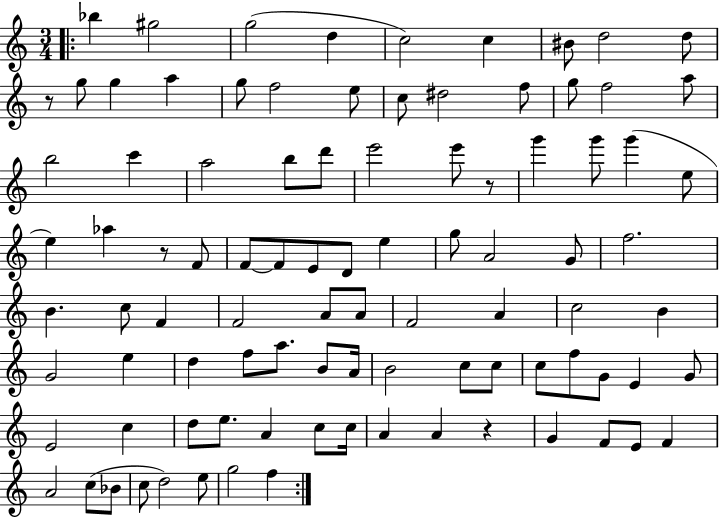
Bb5/q G#5/h G5/h D5/q C5/h C5/q B#4/e D5/h D5/e R/e G5/e G5/q A5/q G5/e F5/h E5/e C5/e D#5/h F5/e G5/e F5/h A5/e B5/h C6/q A5/h B5/e D6/e E6/h E6/e R/e G6/q G6/e G6/q E5/e E5/q Ab5/q R/e F4/e F4/e F4/e E4/e D4/e E5/q G5/e A4/h G4/e F5/h. B4/q. C5/e F4/q F4/h A4/e A4/e F4/h A4/q C5/h B4/q G4/h E5/q D5/q F5/e A5/e. B4/e A4/s B4/h C5/e C5/e C5/e F5/e G4/e E4/q G4/e E4/h C5/q D5/e E5/e. A4/q C5/e C5/s A4/q A4/q R/q G4/q F4/e E4/e F4/q A4/h C5/e Bb4/e C5/e D5/h E5/e G5/h F5/q